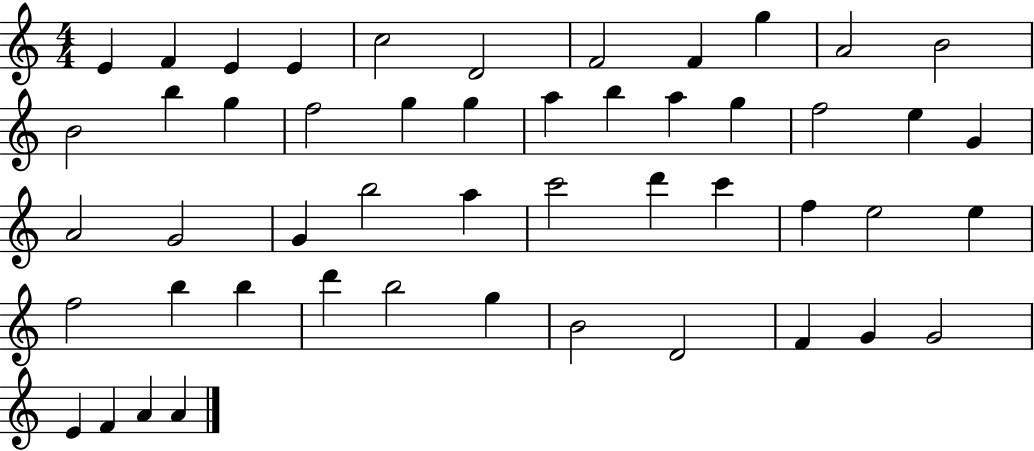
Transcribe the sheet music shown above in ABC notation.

X:1
T:
M:4/4
L:1/8
K:C
E2 F2 E2 E2 | c4 D4 | F4 F2 g2 | A4 B4 |
B4 b2 g2 | f4 g2 g2 | a2 b2 a2 g2 | f4 e2 G2 |
A4 G4 | G2 b4 a2 | c'4 d'2 c'2 | f2 e4 e2 |
f4 b2 b2 | d'2 b4 g2 | B4 D4 | F2 G2 G4 |
E2 F2 A2 A2 |]